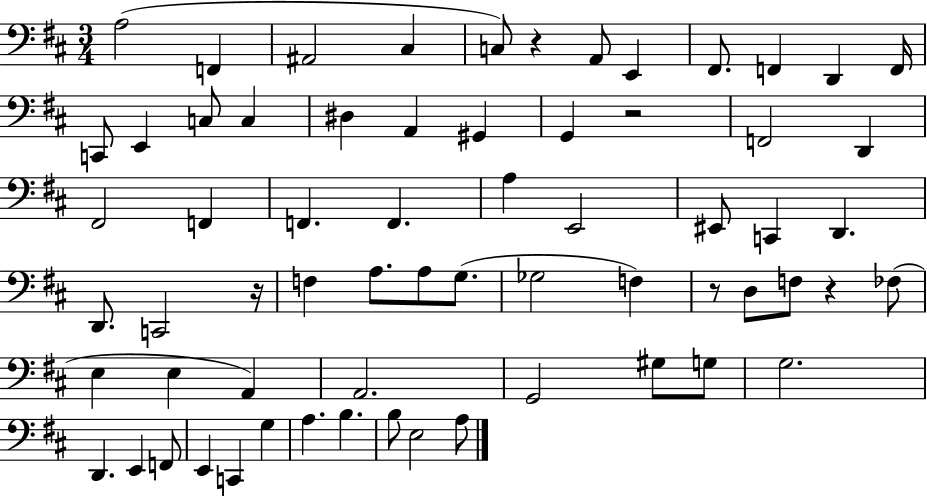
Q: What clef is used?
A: bass